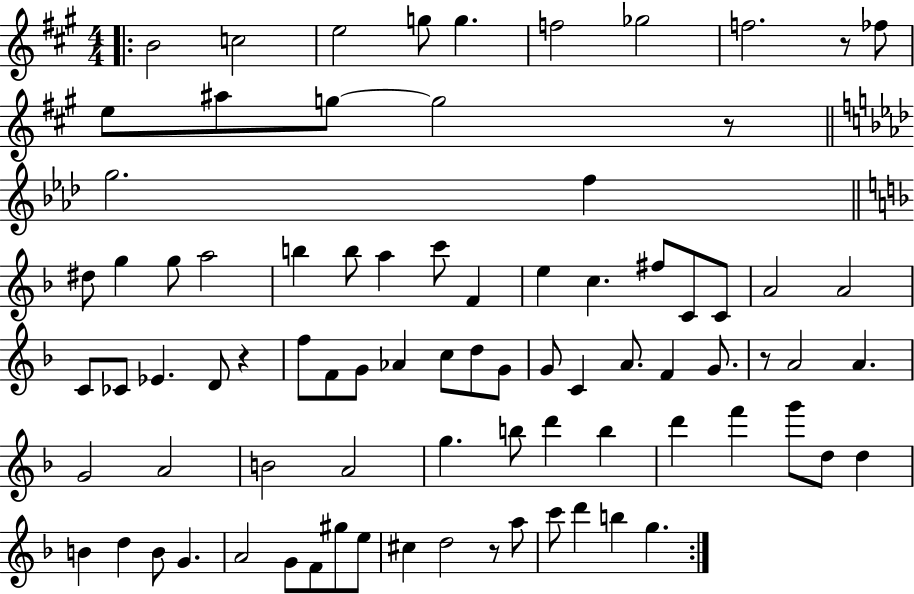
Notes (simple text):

B4/h C5/h E5/h G5/e G5/q. F5/h Gb5/h F5/h. R/e Fb5/e E5/e A#5/e G5/e G5/h R/e G5/h. F5/q D#5/e G5/q G5/e A5/h B5/q B5/e A5/q C6/e F4/q E5/q C5/q. F#5/e C4/e C4/e A4/h A4/h C4/e Cb4/e Eb4/q. D4/e R/q F5/e F4/e G4/e Ab4/q C5/e D5/e G4/e G4/e C4/q A4/e. F4/q G4/e. R/e A4/h A4/q. G4/h A4/h B4/h A4/h G5/q. B5/e D6/q B5/q D6/q F6/q G6/e D5/e D5/q B4/q D5/q B4/e G4/q. A4/h G4/e F4/e G#5/e E5/e C#5/q D5/h R/e A5/e C6/e D6/q B5/q G5/q.